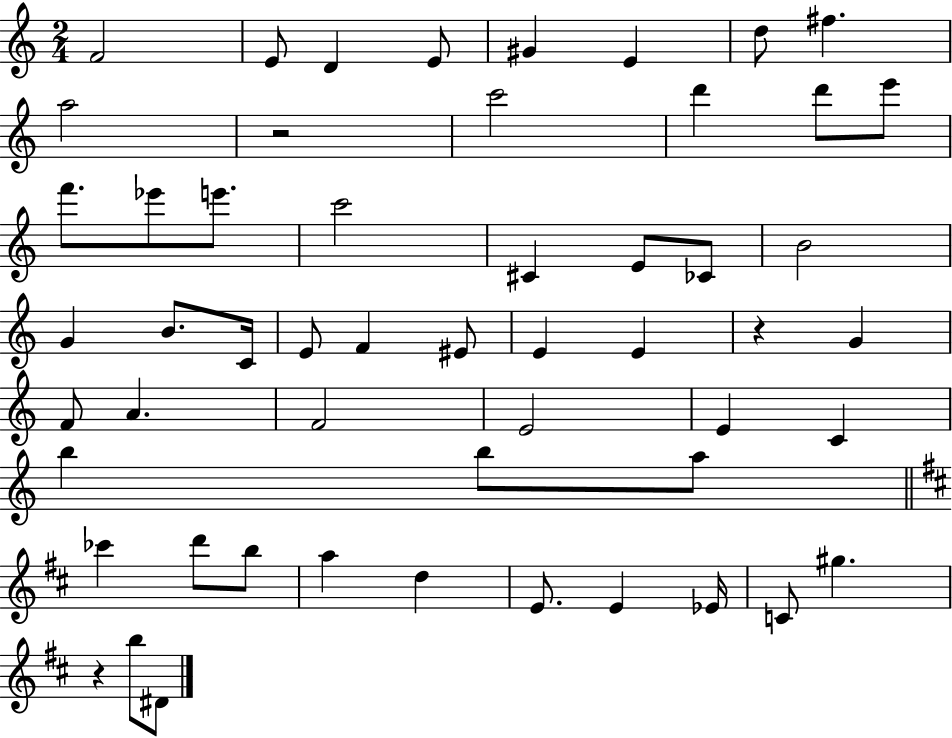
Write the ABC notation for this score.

X:1
T:
M:2/4
L:1/8
K:C
F4 | E D2 E | ^G2 E2 | d ^f3 |
a4 | z4 | c'4 | d'2 d' e' |
f'3/2 _e' =e'3/2 | c'4 | ^C2 E _C | B4 |
G2 B3/2 C/2 | E F2 ^E | E2 E2 | z2 G2 |
F A3 | F4 | E4 | E2 C2 |
b2 b a ||
K:D
_c'2 d' b | a2 d2 | E3/2 E2 _E/2 | =C ^g3 |
z2 b ^D |]